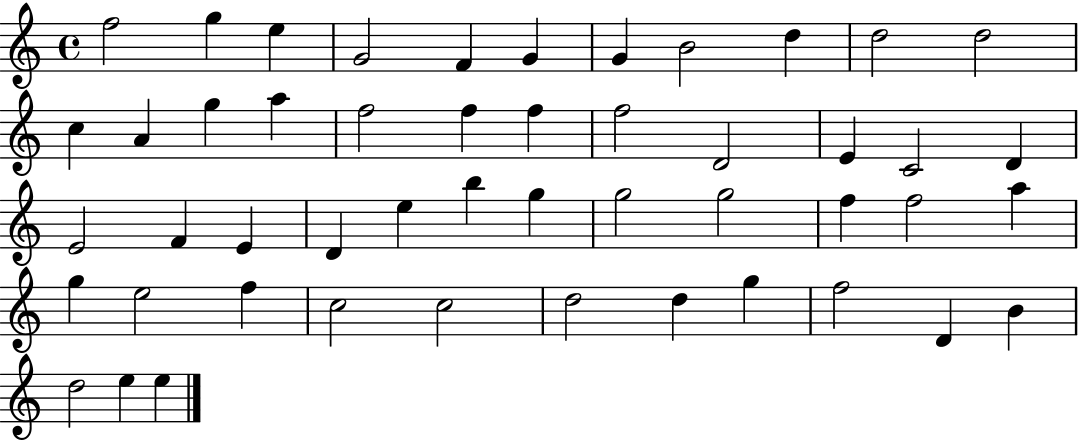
X:1
T:
M:C
L:1/8
K:C
f4 g2 e2 | G4 F2 G2 | G2 B4 d2 | d4 d4 |
c2 A2 g2 a2 | f4 f2 f2 | f4 D4 | E2 C4 D2 |
E4 F2 E2 | D2 e2 b2 g2 | g4 g4 | f2 f4 a2 |
g2 e4 f2 | c4 c4 | d4 d2 g2 | f4 D2 B2 |
d4 e2 e2 |]